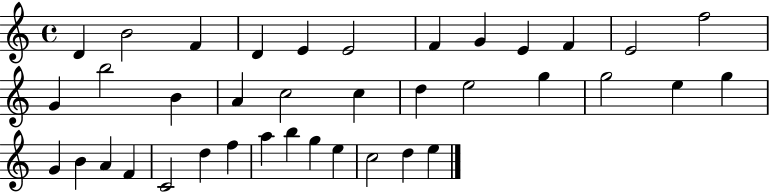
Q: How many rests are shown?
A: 0